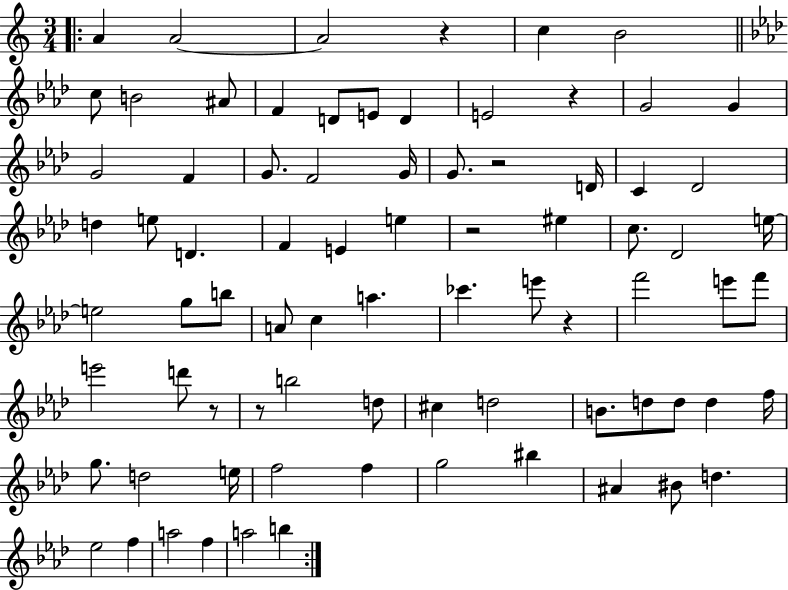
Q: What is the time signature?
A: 3/4